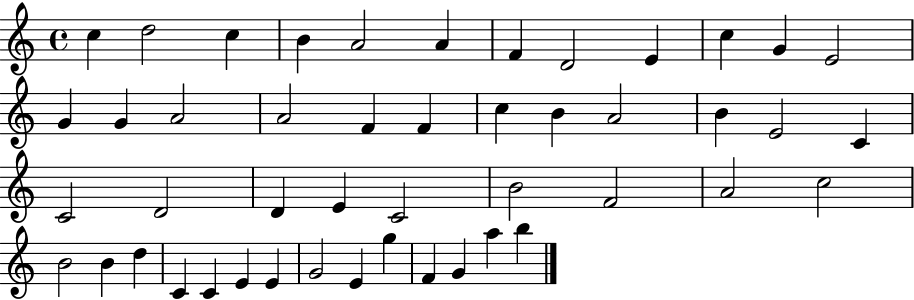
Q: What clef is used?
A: treble